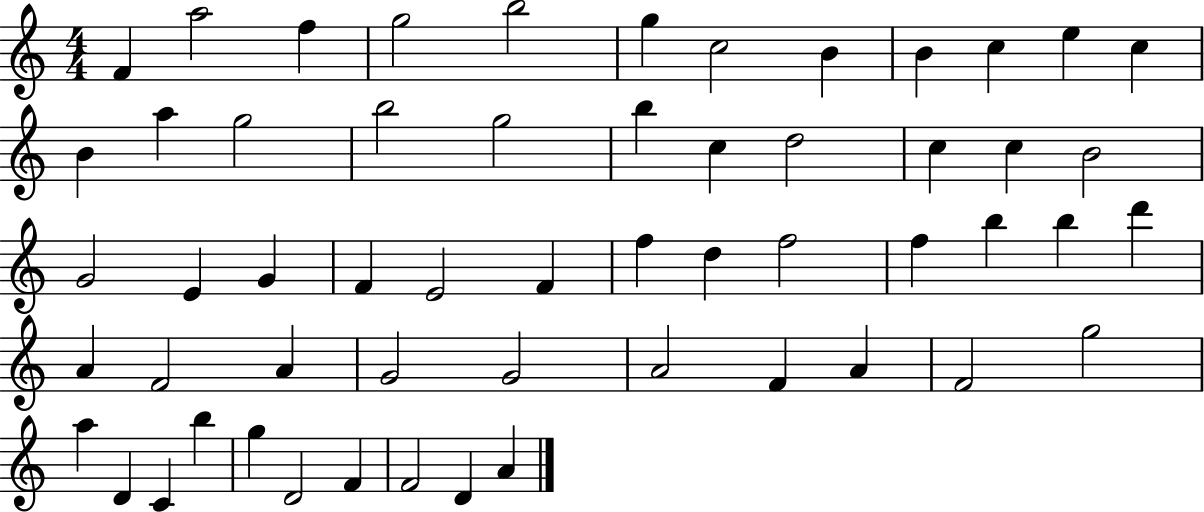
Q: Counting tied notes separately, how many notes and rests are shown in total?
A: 56